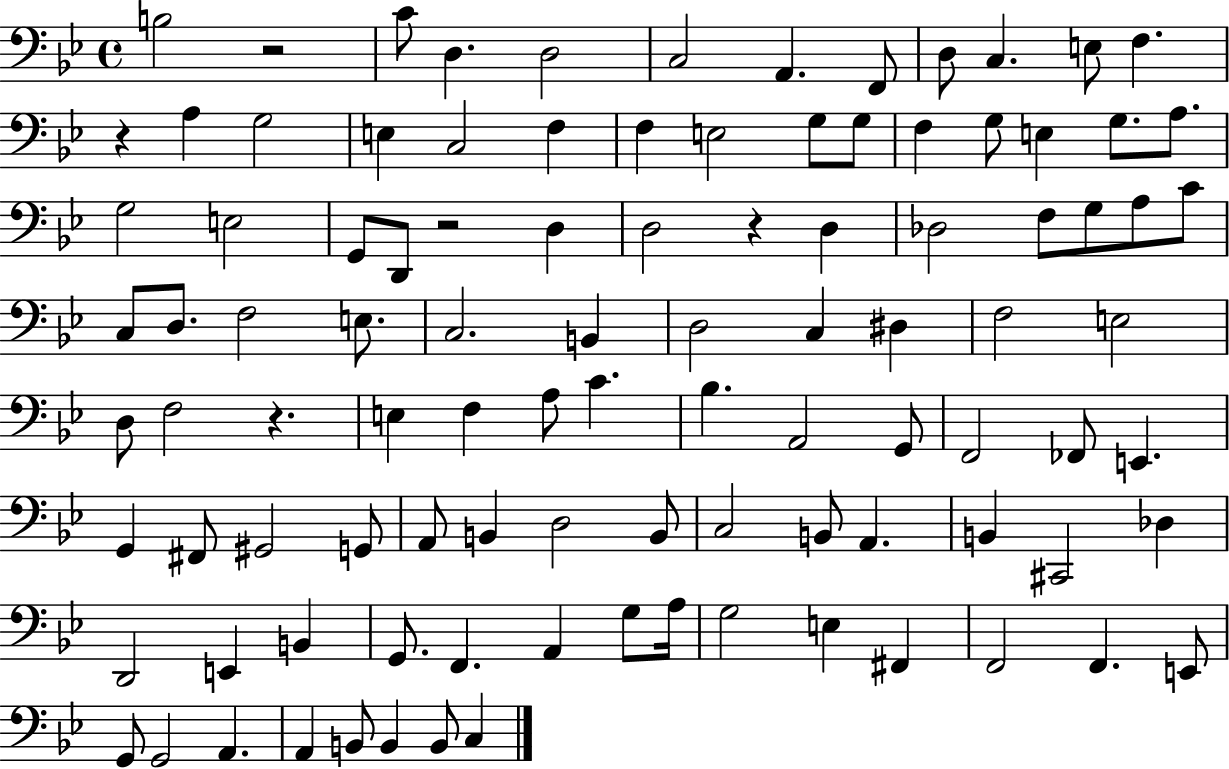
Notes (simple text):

B3/h R/h C4/e D3/q. D3/h C3/h A2/q. F2/e D3/e C3/q. E3/e F3/q. R/q A3/q G3/h E3/q C3/h F3/q F3/q E3/h G3/e G3/e F3/q G3/e E3/q G3/e. A3/e. G3/h E3/h G2/e D2/e R/h D3/q D3/h R/q D3/q Db3/h F3/e G3/e A3/e C4/e C3/e D3/e. F3/h E3/e. C3/h. B2/q D3/h C3/q D#3/q F3/h E3/h D3/e F3/h R/q. E3/q F3/q A3/e C4/q. Bb3/q. A2/h G2/e F2/h Fb2/e E2/q. G2/q F#2/e G#2/h G2/e A2/e B2/q D3/h B2/e C3/h B2/e A2/q. B2/q C#2/h Db3/q D2/h E2/q B2/q G2/e. F2/q. A2/q G3/e A3/s G3/h E3/q F#2/q F2/h F2/q. E2/e G2/e G2/h A2/q. A2/q B2/e B2/q B2/e C3/q